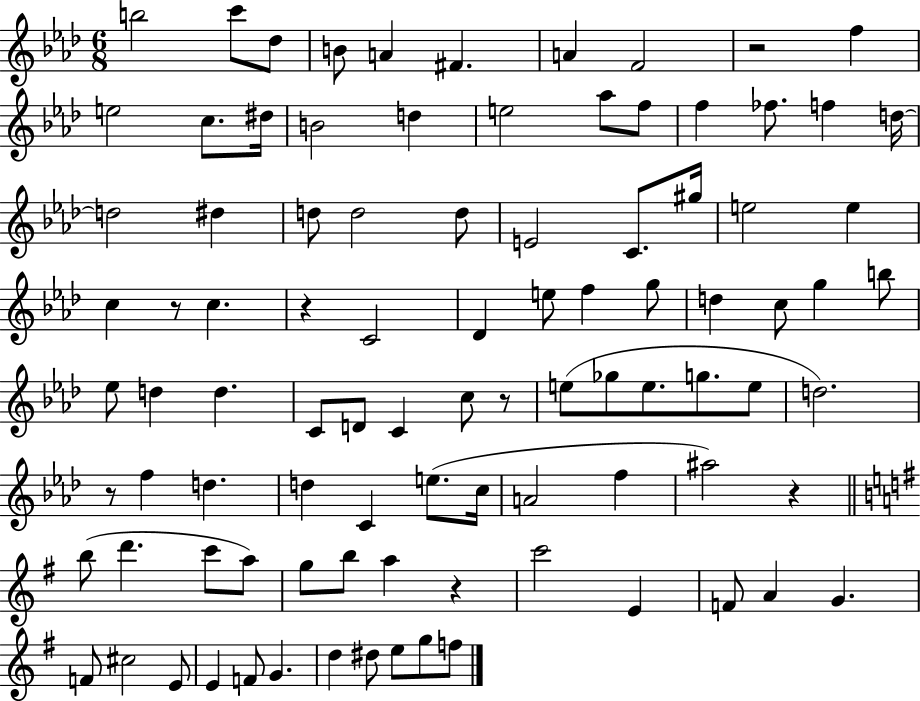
B5/h C6/e Db5/e B4/e A4/q F#4/q. A4/q F4/h R/h F5/q E5/h C5/e. D#5/s B4/h D5/q E5/h Ab5/e F5/e F5/q Fb5/e. F5/q D5/s D5/h D#5/q D5/e D5/h D5/e E4/h C4/e. G#5/s E5/h E5/q C5/q R/e C5/q. R/q C4/h Db4/q E5/e F5/q G5/e D5/q C5/e G5/q B5/e Eb5/e D5/q D5/q. C4/e D4/e C4/q C5/e R/e E5/e Gb5/e E5/e. G5/e. E5/e D5/h. R/e F5/q D5/q. D5/q C4/q E5/e. C5/s A4/h F5/q A#5/h R/q B5/e D6/q. C6/e A5/e G5/e B5/e A5/q R/q C6/h E4/q F4/e A4/q G4/q. F4/e C#5/h E4/e E4/q F4/e G4/q. D5/q D#5/e E5/e G5/e F5/e